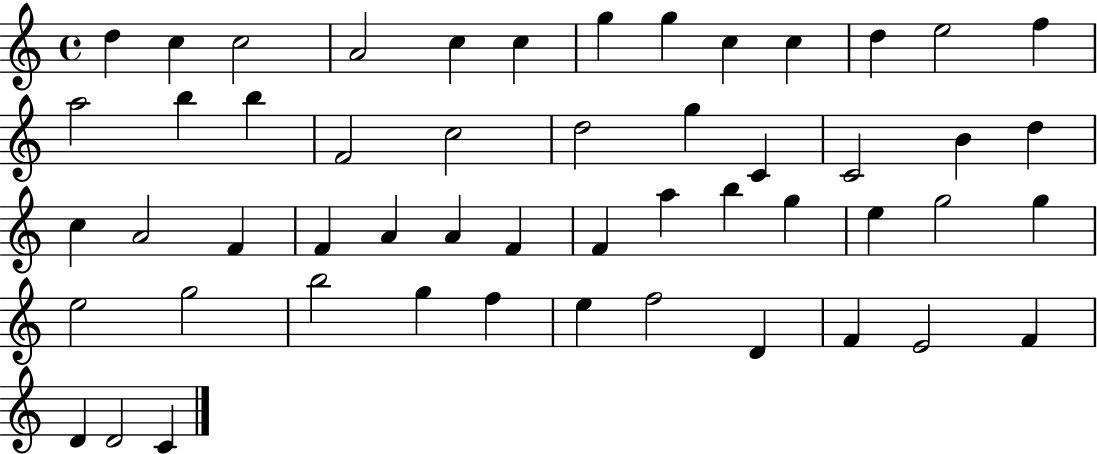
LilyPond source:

{
  \clef treble
  \time 4/4
  \defaultTimeSignature
  \key c \major
  d''4 c''4 c''2 | a'2 c''4 c''4 | g''4 g''4 c''4 c''4 | d''4 e''2 f''4 | \break a''2 b''4 b''4 | f'2 c''2 | d''2 g''4 c'4 | c'2 b'4 d''4 | \break c''4 a'2 f'4 | f'4 a'4 a'4 f'4 | f'4 a''4 b''4 g''4 | e''4 g''2 g''4 | \break e''2 g''2 | b''2 g''4 f''4 | e''4 f''2 d'4 | f'4 e'2 f'4 | \break d'4 d'2 c'4 | \bar "|."
}